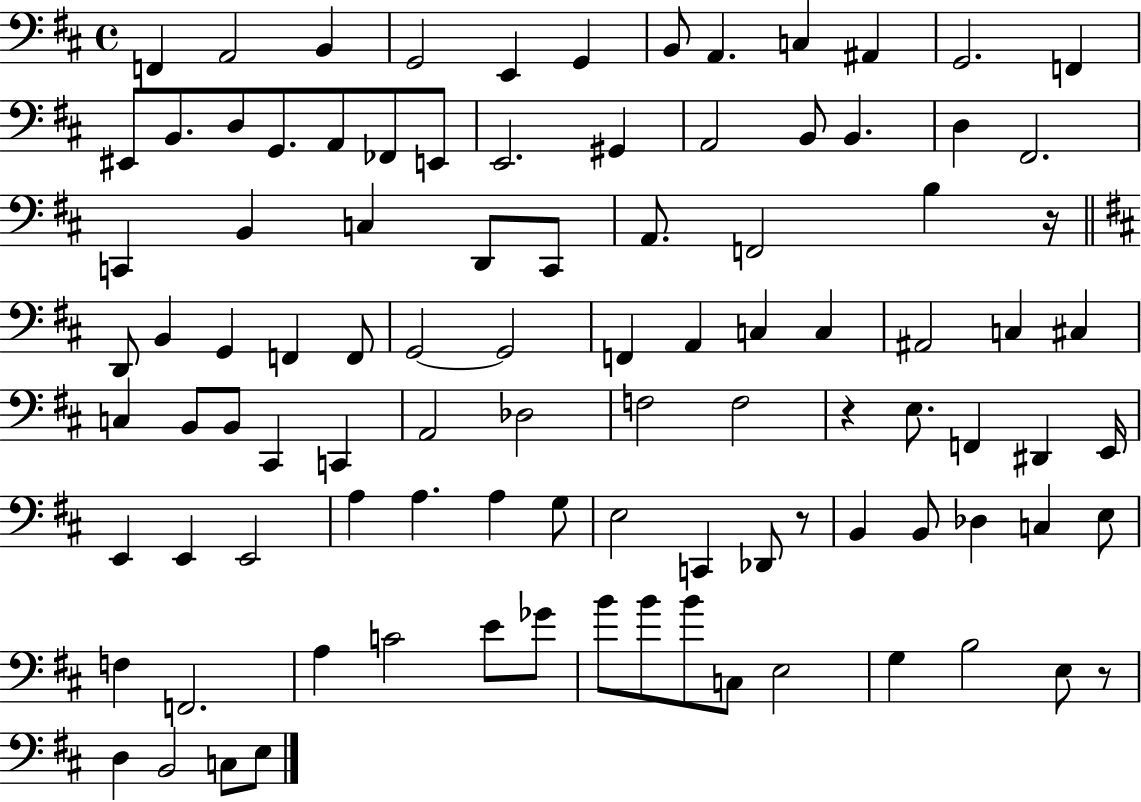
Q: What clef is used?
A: bass